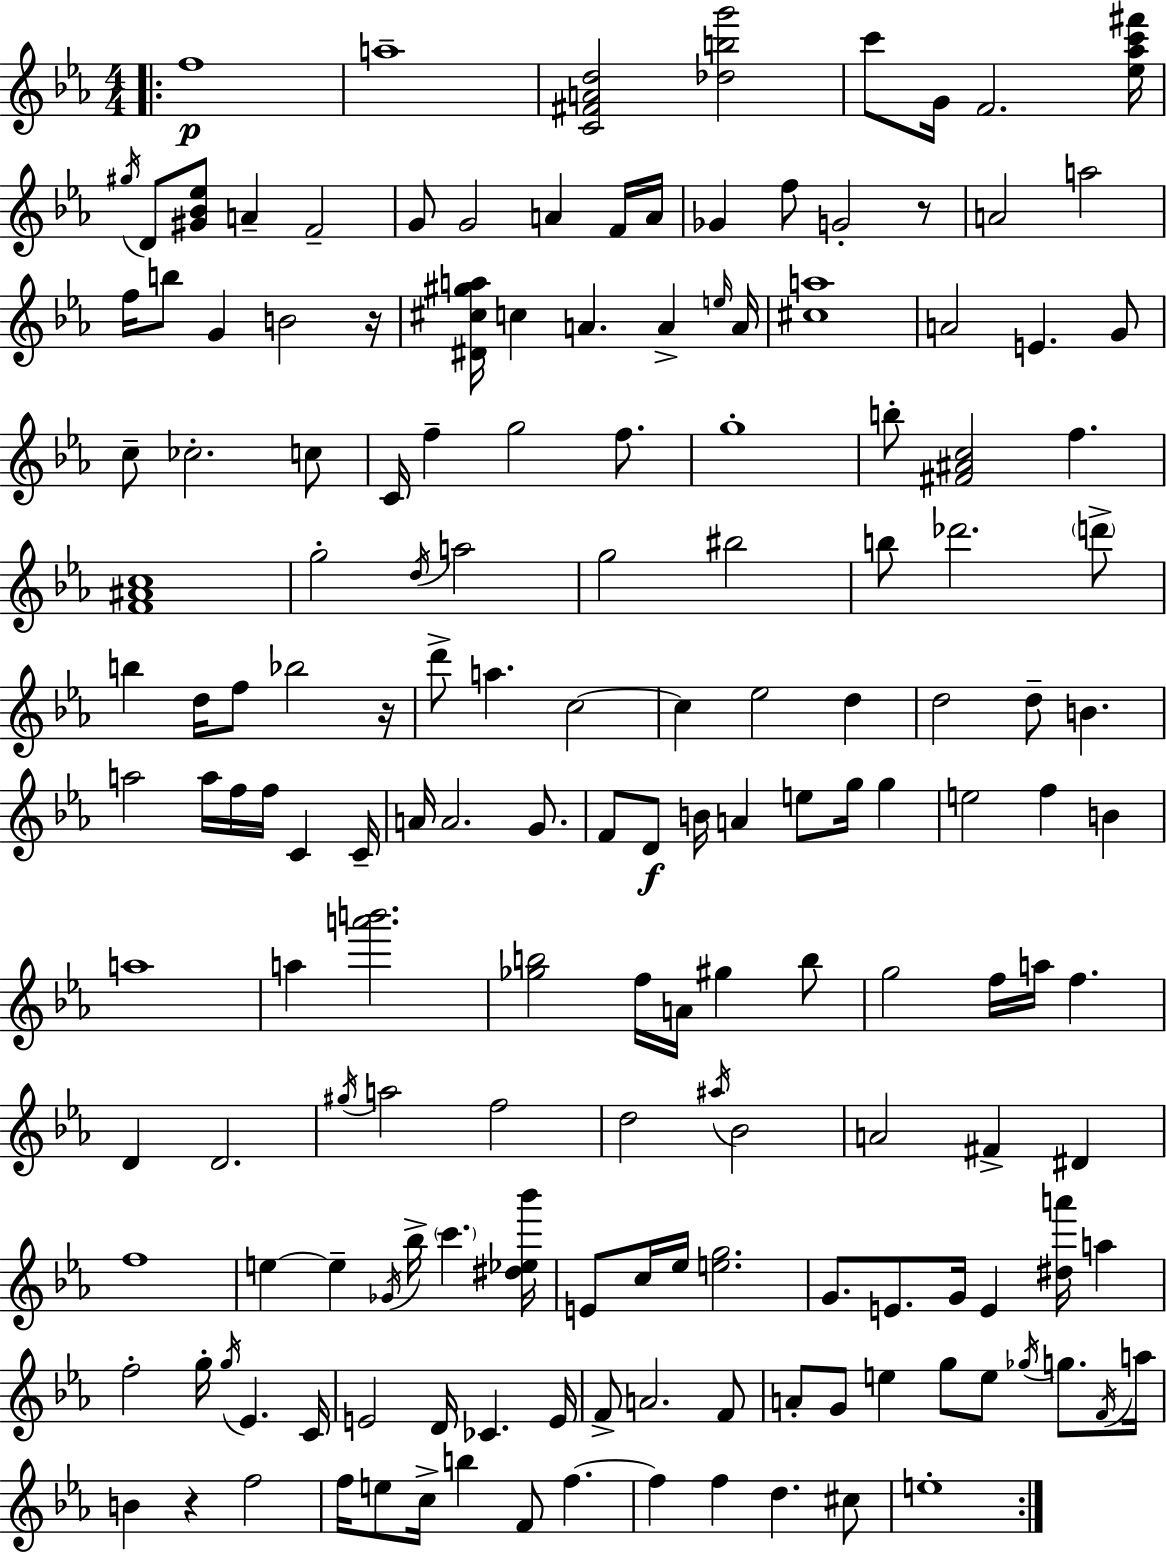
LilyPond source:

{
  \clef treble
  \numericTimeSignature
  \time 4/4
  \key c \minor
  \repeat volta 2 { \bar ".|:" f''1\p | a''1-- | <c' fis' a' d''>2 <des'' b'' g'''>2 | c'''8 g'16 f'2. <ees'' aes'' c''' fis'''>16 | \break \acciaccatura { gis''16 } d'8 <gis' bes' ees''>8 a'4-- f'2-- | g'8 g'2 a'4 f'16 a'16 | ges'4 f''8 g'2-. r8 | a'2 a''2 | \break f''16 b''8 g'4 b'2 r16 | <dis' cis'' gis'' a''>16 c''4 a'4. a'4-> \grace { e''16 } a'16 | <cis'' a''>1 | a'2 e'4. g'8 | \break c''8-- ces''2.-. c''8 | c'16 f''4-- g''2 f''8. | g''1-. | b''8-. <fis' ais' c''>2 f''4. | \break <f' ais' c''>1 | g''2-. \acciaccatura { d''16 } a''2 | g''2 bis''2 | b''8 des'''2. \parenthesize d'''8-> | \break b''4 d''16 f''8 bes''2 r16 | d'''8-> a''4. c''2~ | c''4 ees''2 d''4 | d''2 d''8-- b'4. | \break a''2 a''16 f''16 f''16 c'4 c'16-- | a'16 a'2. g'8. | f'8 d'8\f b'16 a'4 e''8 g''16 g''4 | e''2 f''4 b'4 | \break a''1 | a''4 <a''' b'''>2. | <ges'' b''>2 f''16 a'16 gis''4 b''8 | g''2 f''16 a''16 f''4. | \break d'4 d'2. | \acciaccatura { gis''16 } a''2 f''2 | d''2 \acciaccatura { ais''16 } bes'2 | a'2 fis'4-> dis'4 | \break f''1 | e''4~ e''4-- \acciaccatura { ges'16 } bes''16-> \parenthesize c'''4. <dis'' ees'' bes'''>16 | e'8 c''16 ees''16 <e'' g''>2. | g'8. e'8. g'16 e'4 <dis'' a'''>16 a''4 | \break f''2-. g''16-. \acciaccatura { g''16 } ees'4. c'16 | e'2 d'16 ces'4. e'16 | f'8-> a'2. f'8 | a'8-. g'8 e''4 g''8 e''8 \acciaccatura { ges''16 } g''8. \acciaccatura { f'16 } a''16 | \break b'4 r4 f''2 | f''16 e''8 c''16-> b''4 f'8 f''4.~ | f''4 f''4 d''4. cis''8 | e''1-. | \break }
}